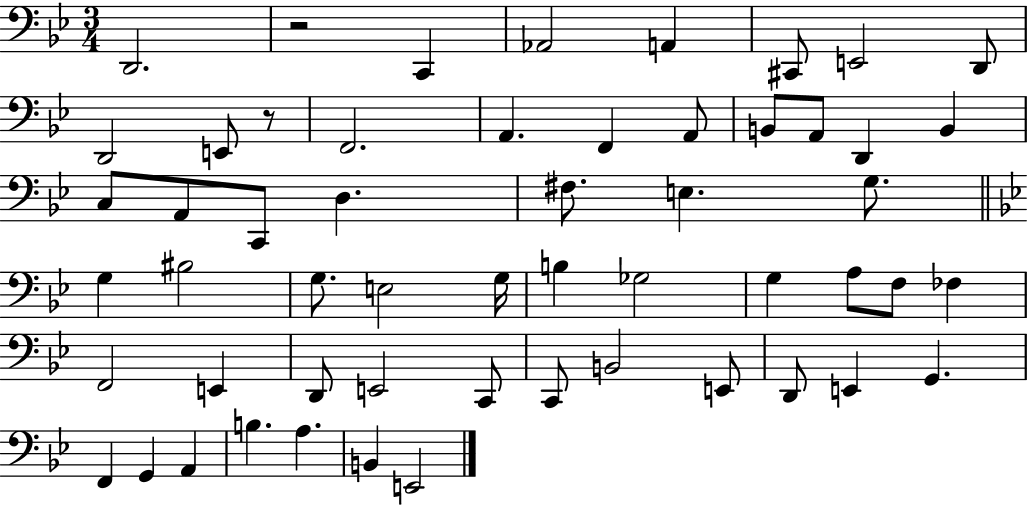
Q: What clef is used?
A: bass